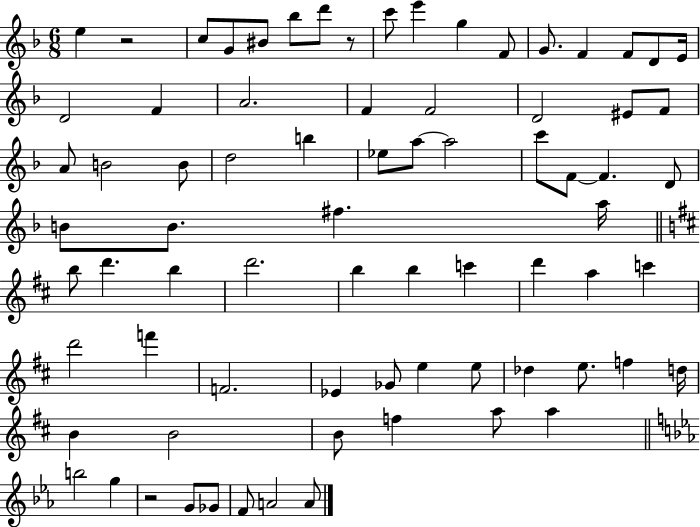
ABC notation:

X:1
T:
M:6/8
L:1/8
K:F
e2 z4 | c G ^B _b d' z | c' e'2 g2 F | G3/2 F2 F D E/2 |
D4 F2 | A6 | F2 F4 | D4 ^E F |
A =B4 =B | d4 =b2 | _e a- a4 | c' F- F3 D |
=B =B3/2 ^f3 a/2 ||
K:D
b d'3 b2 | d'6 | b2 b2 =c'2 | d'2 a2 =c'2 |
d'4 =f'2 | =F6 | _E2 _G =e2 =e | _d2 e3/2 =f2 =d/2 |
B2 B4 | B =f2 a a2 ||
K:Cm
=b4 g2 | z4 G _G | F =A4 =A |]